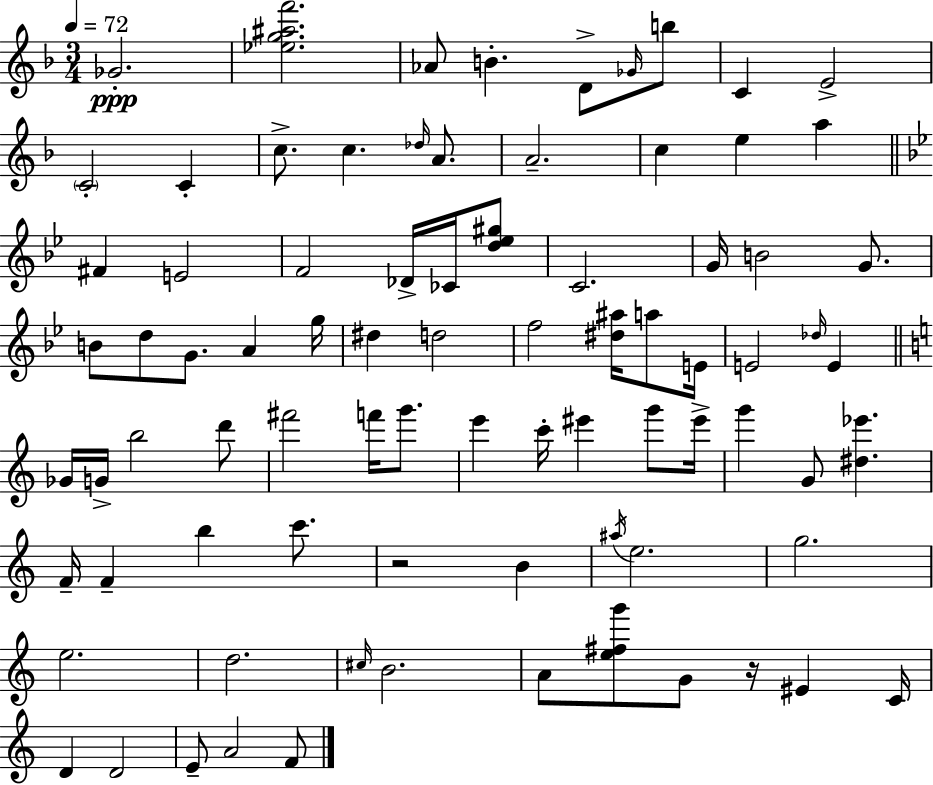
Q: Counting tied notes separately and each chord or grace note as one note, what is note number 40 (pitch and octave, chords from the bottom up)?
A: E4